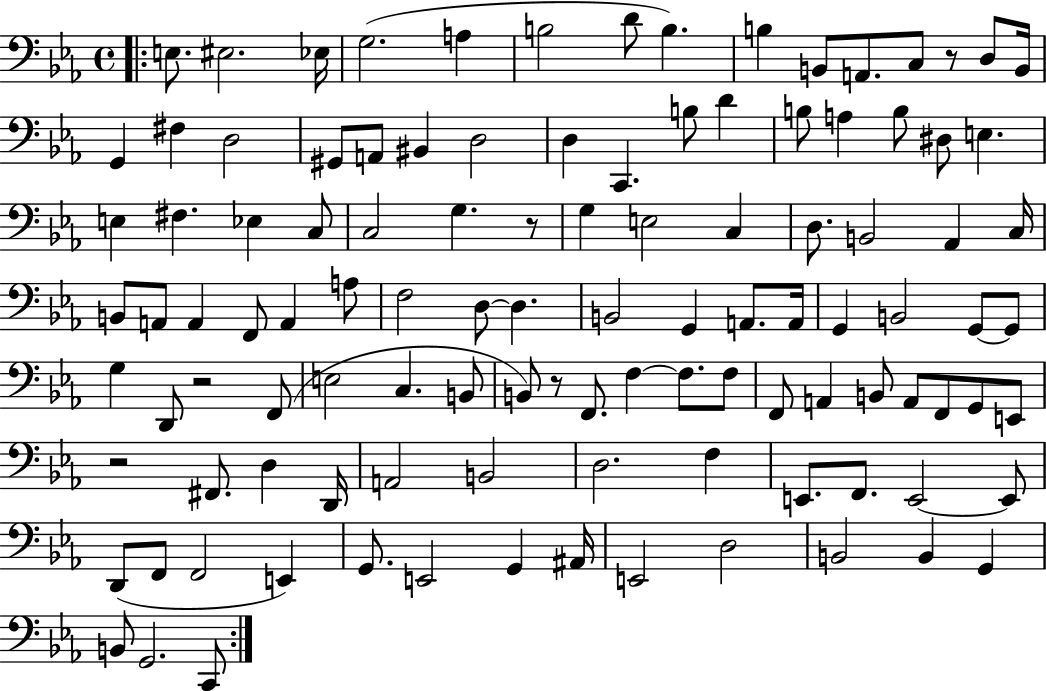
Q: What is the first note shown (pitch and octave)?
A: E3